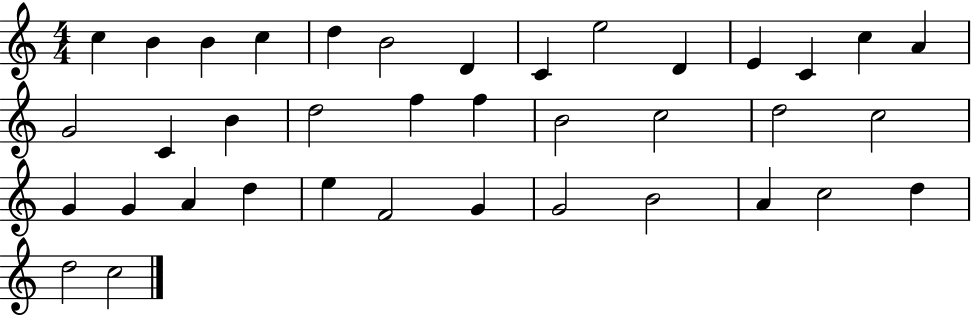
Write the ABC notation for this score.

X:1
T:
M:4/4
L:1/8
K:C
c2 B2 B2 c2 | d2 B4 D2 | C2 e4 D2 | E2 C2 c2 A2 |
G4 C2 B2 | d4 f2 f2 | B4 c4 | d4 c4 |
G2 G2 A2 d2 | e2 F4 G2 | G4 B4 | A2 c4 d2 |
d4 c4 |]